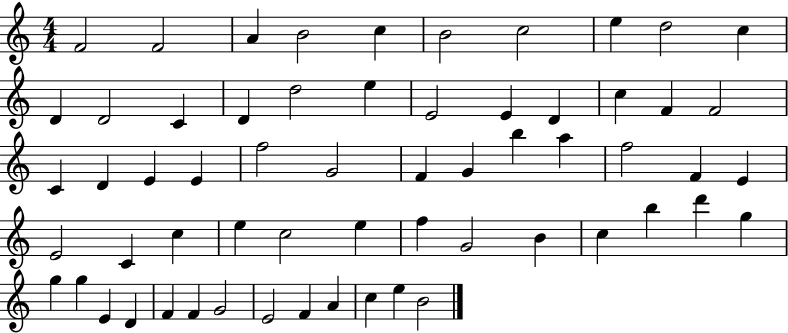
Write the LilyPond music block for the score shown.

{
  \clef treble
  \numericTimeSignature
  \time 4/4
  \key c \major
  f'2 f'2 | a'4 b'2 c''4 | b'2 c''2 | e''4 d''2 c''4 | \break d'4 d'2 c'4 | d'4 d''2 e''4 | e'2 e'4 d'4 | c''4 f'4 f'2 | \break c'4 d'4 e'4 e'4 | f''2 g'2 | f'4 g'4 b''4 a''4 | f''2 f'4 e'4 | \break e'2 c'4 c''4 | e''4 c''2 e''4 | f''4 g'2 b'4 | c''4 b''4 d'''4 g''4 | \break g''4 g''4 e'4 d'4 | f'4 f'4 g'2 | e'2 f'4 a'4 | c''4 e''4 b'2 | \break \bar "|."
}